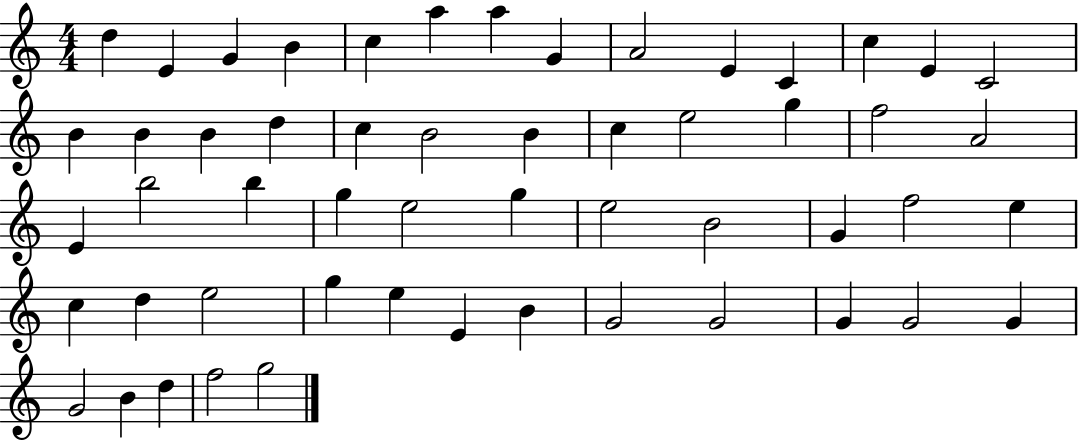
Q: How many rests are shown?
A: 0